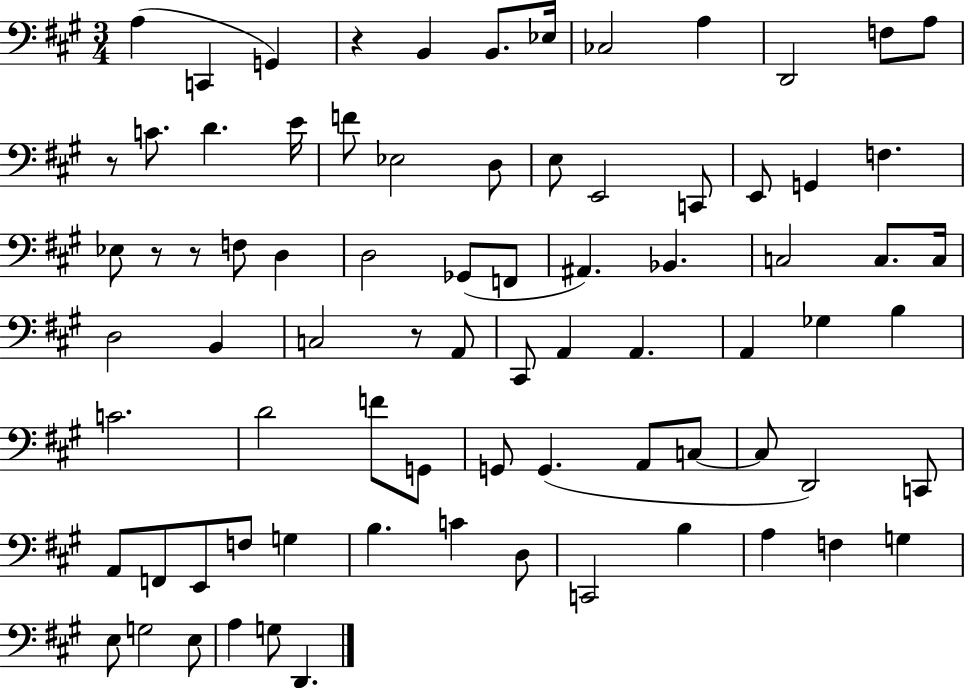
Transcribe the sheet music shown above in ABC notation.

X:1
T:
M:3/4
L:1/8
K:A clef=bass
(A,2 =C,,2 =G,,2) | z2 B,,2 B,,3/2 _E,/2 | _C,4 A,2 | D,,4 =F, A, |
z =C3/2 D3 E/2 | =F _E,4 D, | E, E,,4 =C,, | E,, =G,,2 =F,3 |
_E, z z =F, D,2 | D,4 (_G,, =F,, | ^A,,3) _B,,3 | =C,4 =C,3/2 =C,/2 |
D,4 B,,2 | =C,4 z A,, | C,, A,,2 A,,3 | A,,2 _G,2 B,2 |
=C6 | D4 =F =G,, | =G,, (=G,,3 A,, =C,- | =C, D,,4) =C,, |
A,, =F,, E,, =F, =G,2 | B,3 =C2 D, | =C,,4 B,2 | A,2 =F,2 =G,2 |
E, =G,4 E, | A,2 =G, D,,3 |]